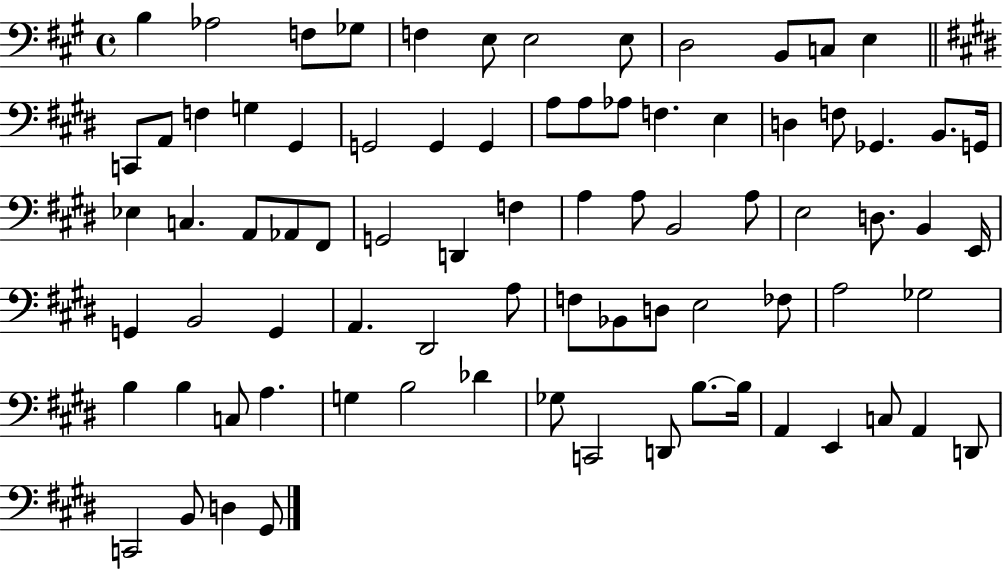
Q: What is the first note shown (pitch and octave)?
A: B3